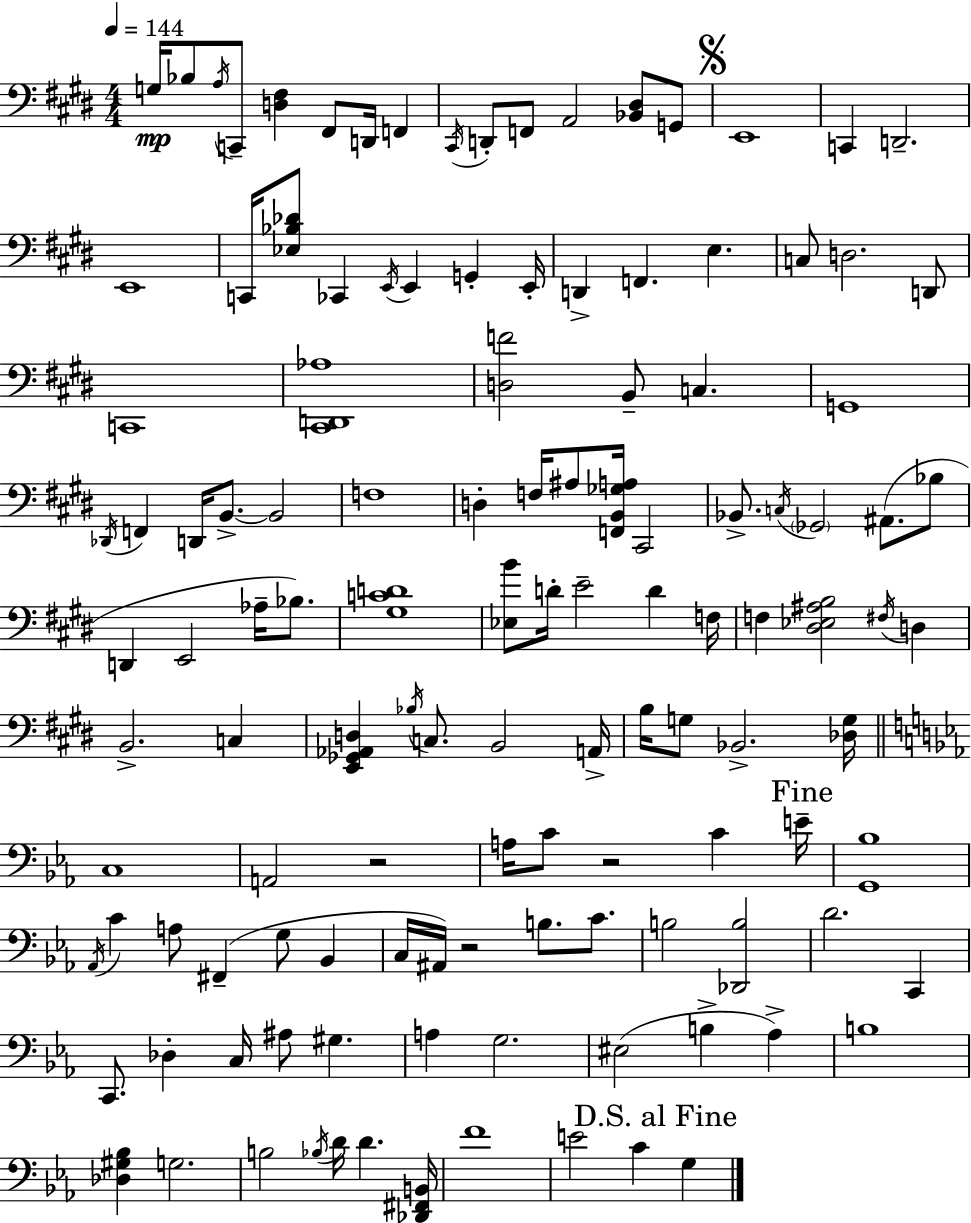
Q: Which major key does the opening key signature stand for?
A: E major